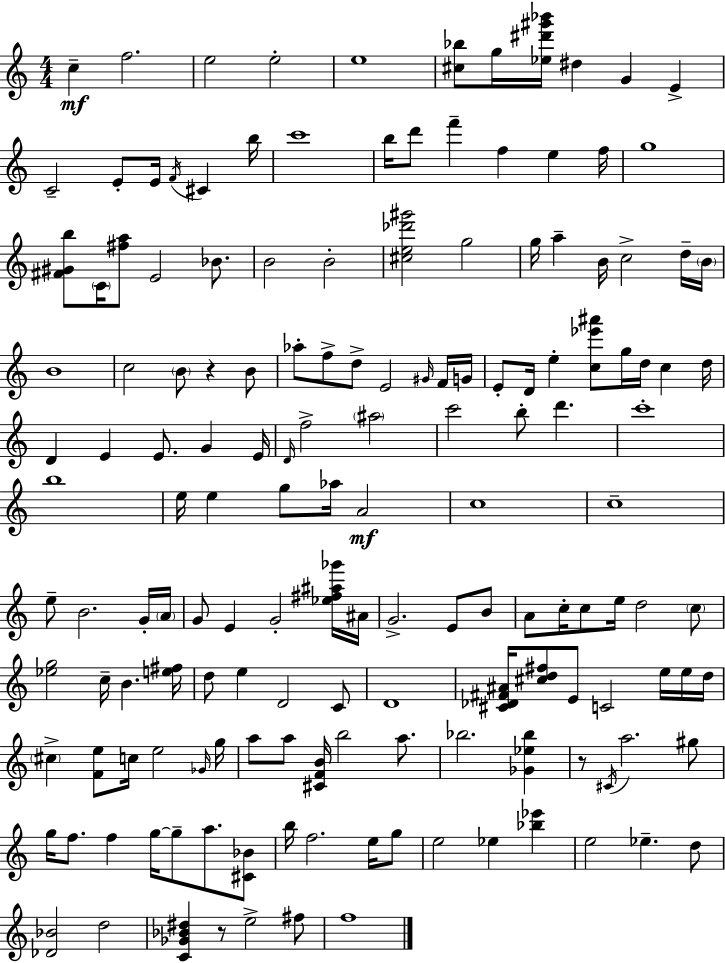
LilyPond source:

{
  \clef treble
  \numericTimeSignature
  \time 4/4
  \key c \major
  c''4--\mf f''2. | e''2 e''2-. | e''1 | <cis'' bes''>8 g''16 <ees'' dis''' gis''' bes'''>16 dis''4 g'4 e'4-> | \break c'2-- e'8-. e'16 \acciaccatura { f'16 } cis'4 b''16 | c'''1 | b''16 d'''8 f'''4-- f''4 e''4 f''16 | g''1 | \break <fis' gis' b''>8 \parenthesize c'16 <fis'' a''>8 e'2 bes'8. | b'2 b'2-. | <cis'' e'' des''' gis'''>2 g''2 | g''16 a''4-- b'16 c''2-> d''16-- \parenthesize b'16 | \break b'1 | c''2 \parenthesize b'8 r4 b'8 | aes''8-. f''8-> d''8-> e'2 \grace { gis'16 } f'16 g'16 | e'8-. d'16 e''4-. <c'' ees''' ais'''>8 g''16 d''16 c''4 d''16 | \break d'4 e'4 e'8. g'4 e'16 | \grace { d'16 } f''2-> \parenthesize ais''2 | c'''2 b''8-. d'''4. | c'''1-. | \break b''1 | e''16 e''4 g''8 aes''16 a'2\mf | c''1 | c''1-- | \break e''8-- b'2. g'16-. \parenthesize a'16 | g'8 e'4 g'2-. <ees'' fis'' ais'' ges'''>16 ais'16 | g'2.-> e'8 b'8 | a'8 c''16-. c''8 e''16 d''2 \parenthesize c''8 | \break <ees'' g''>2 c''16-- b'4. <e'' fis''>16 | d''8 e''4 d'2 c'8 | d'1 | <cis' des' fis' ais'>16 <cis'' d'' fis''>8 e'8 c'2 e''16 e''16 d''16 | \break \parenthesize cis''4-> <f' e''>8 c''16 e''2 \grace { ges'16 } g''16 | a''8 a''8 <cis' f' b'>16 b''2 a''8. | bes''2. <ges' ees'' bes''>4 | r8 \acciaccatura { cis'16 } a''2. gis''8 | \break g''16 f''8. f''4 g''16~ g''8-- a''8. <cis' bes'>8 | b''16 f''2. e''16 g''8 | e''2 ees''4 <bes'' ees'''>4 | e''2 ees''4.-- d''8 | \break <des' bes'>2 d''2 | <c' ges' bes' dis''>4 r8 e''2-> fis''8 | f''1 | \bar "|."
}